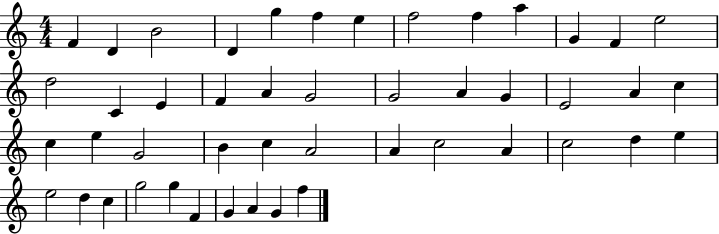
F4/q D4/q B4/h D4/q G5/q F5/q E5/q F5/h F5/q A5/q G4/q F4/q E5/h D5/h C4/q E4/q F4/q A4/q G4/h G4/h A4/q G4/q E4/h A4/q C5/q C5/q E5/q G4/h B4/q C5/q A4/h A4/q C5/h A4/q C5/h D5/q E5/q E5/h D5/q C5/q G5/h G5/q F4/q G4/q A4/q G4/q F5/q